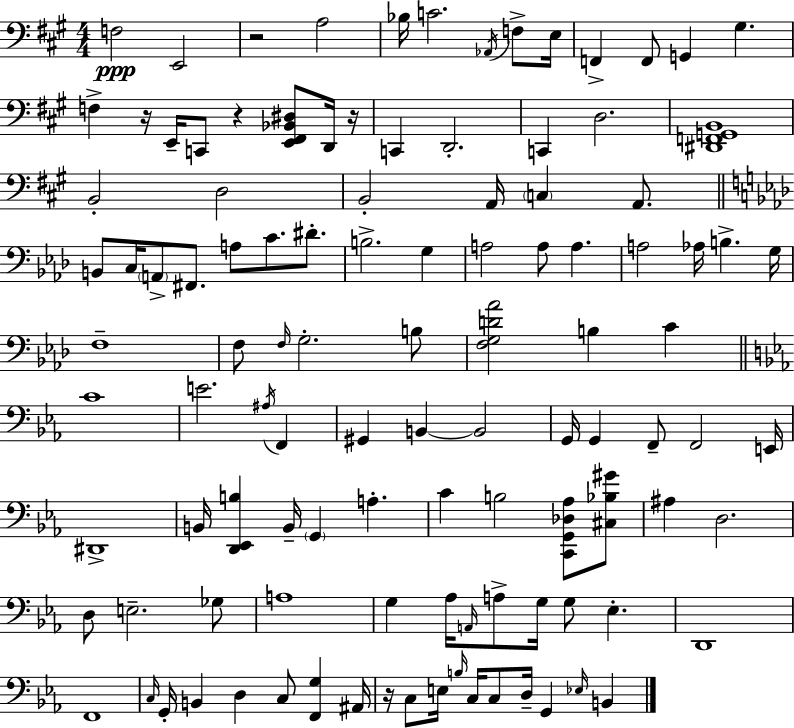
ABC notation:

X:1
T:
M:4/4
L:1/8
K:A clef=bass
!ppp!=F,4 E,,4 | z4 A,4 | _B,/2 =C6 {/_A,,/2} !accent!=F, E,/2 | !accent!=F,,2 =F,, =G,,2 ^G,3 |
!accent!=F,2 z/2 !tenuto!E,,/2 =C,, z2 [E,,^F,,_B,,^D,] =D,,/2 z/2 | =C,,2 .D,,6 | =C,,2 D,6 | [^D,,=F,,=G,,B,,]8 |
.B,,4 D,4 | .B,,4 A,,/2 =C,2 A,,3/2 ||
K:Ab clef=bass
=B,, C,/2 !accent!=A,, ^F,,3/2 =A, C3/2 .^D3/2 | !accent!=B,6 G,2 | =A,4 =A, =A,3 | =A,4 _A,/2 !accent!=B,3 G,/2 |
!tenuto!F,8 | F, {F,/2} .G,6 =B, | [F,G,=DA]4 =B,2 C2 ||
K:Eb clef=bass
C8 | =E6 {/^A,/2} F,,2 | ^G,,2 =B,,2- =B,,4 | G,,/2 G,,2 !tenuto!F,, F,,4 =E,,/2 |
!accent!^D,,8 | =B,,/2 [D,,E,,=B,]2 !tenuto!=B,,/2 G,,2 .=A,3 | C2 =B,4 [C,,G,,_D,A,] [^C,_B,^G] | ^A,2 D,6 |
D, !tenuto!=E,6 _G, | =A,8 | G,2 A,/2 {=A,,/2} !accent!=A, G,/2 G, .E,3 | D,,8 |
F,,8 | {C,/2} .G,,/2 =B,,2 D,2 C, [F,,G,]2 ^A,,/2 | z/2 C, =E,/2 {=B,/2} C,/2 C, !tenuto!D,/2 G,,2 {_E,/2} =B,,2 |]